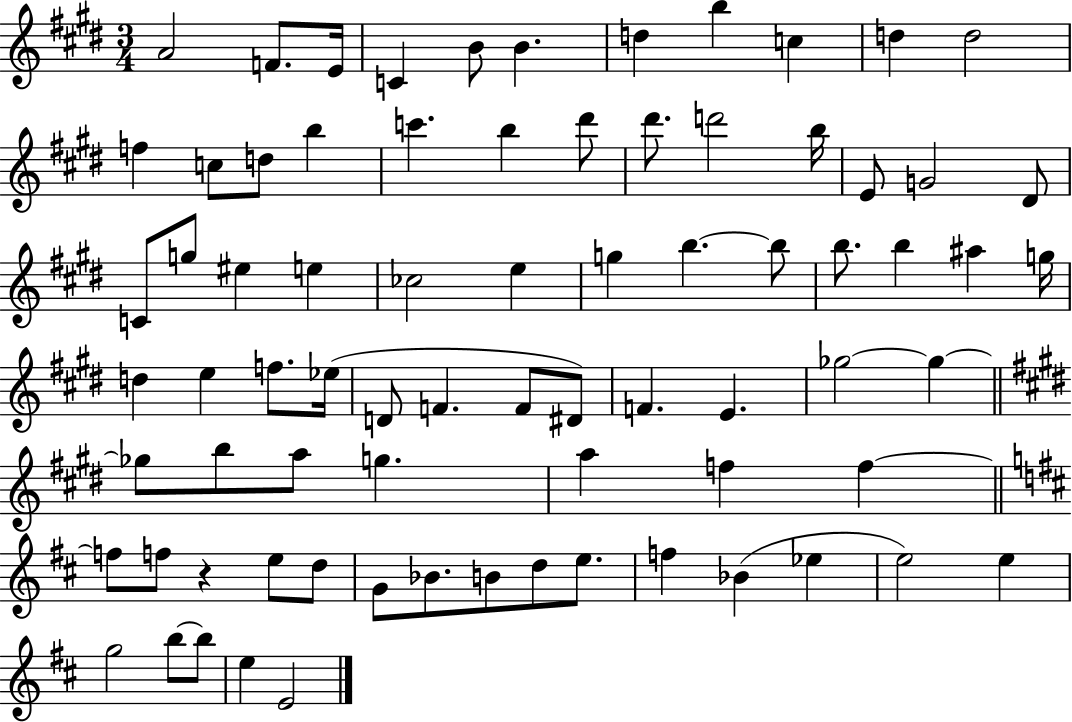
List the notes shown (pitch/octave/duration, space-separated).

A4/h F4/e. E4/s C4/q B4/e B4/q. D5/q B5/q C5/q D5/q D5/h F5/q C5/e D5/e B5/q C6/q. B5/q D#6/e D#6/e. D6/h B5/s E4/e G4/h D#4/e C4/e G5/e E#5/q E5/q Cb5/h E5/q G5/q B5/q. B5/e B5/e. B5/q A#5/q G5/s D5/q E5/q F5/e. Eb5/s D4/e F4/q. F4/e D#4/e F4/q. E4/q. Gb5/h Gb5/q Gb5/e B5/e A5/e G5/q. A5/q F5/q F5/q F5/e F5/e R/q E5/e D5/e G4/e Bb4/e. B4/e D5/e E5/e. F5/q Bb4/q Eb5/q E5/h E5/q G5/h B5/e B5/e E5/q E4/h